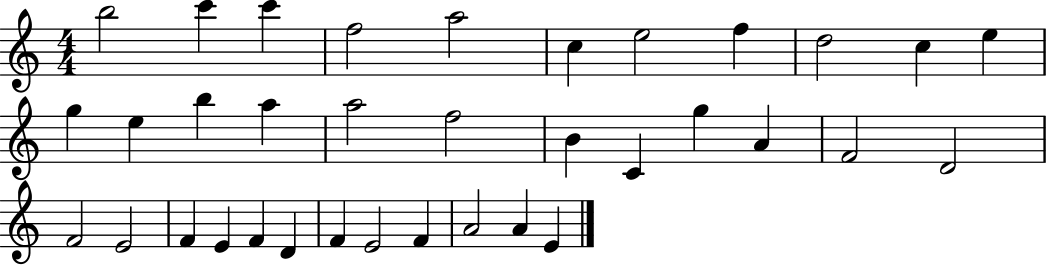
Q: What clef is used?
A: treble